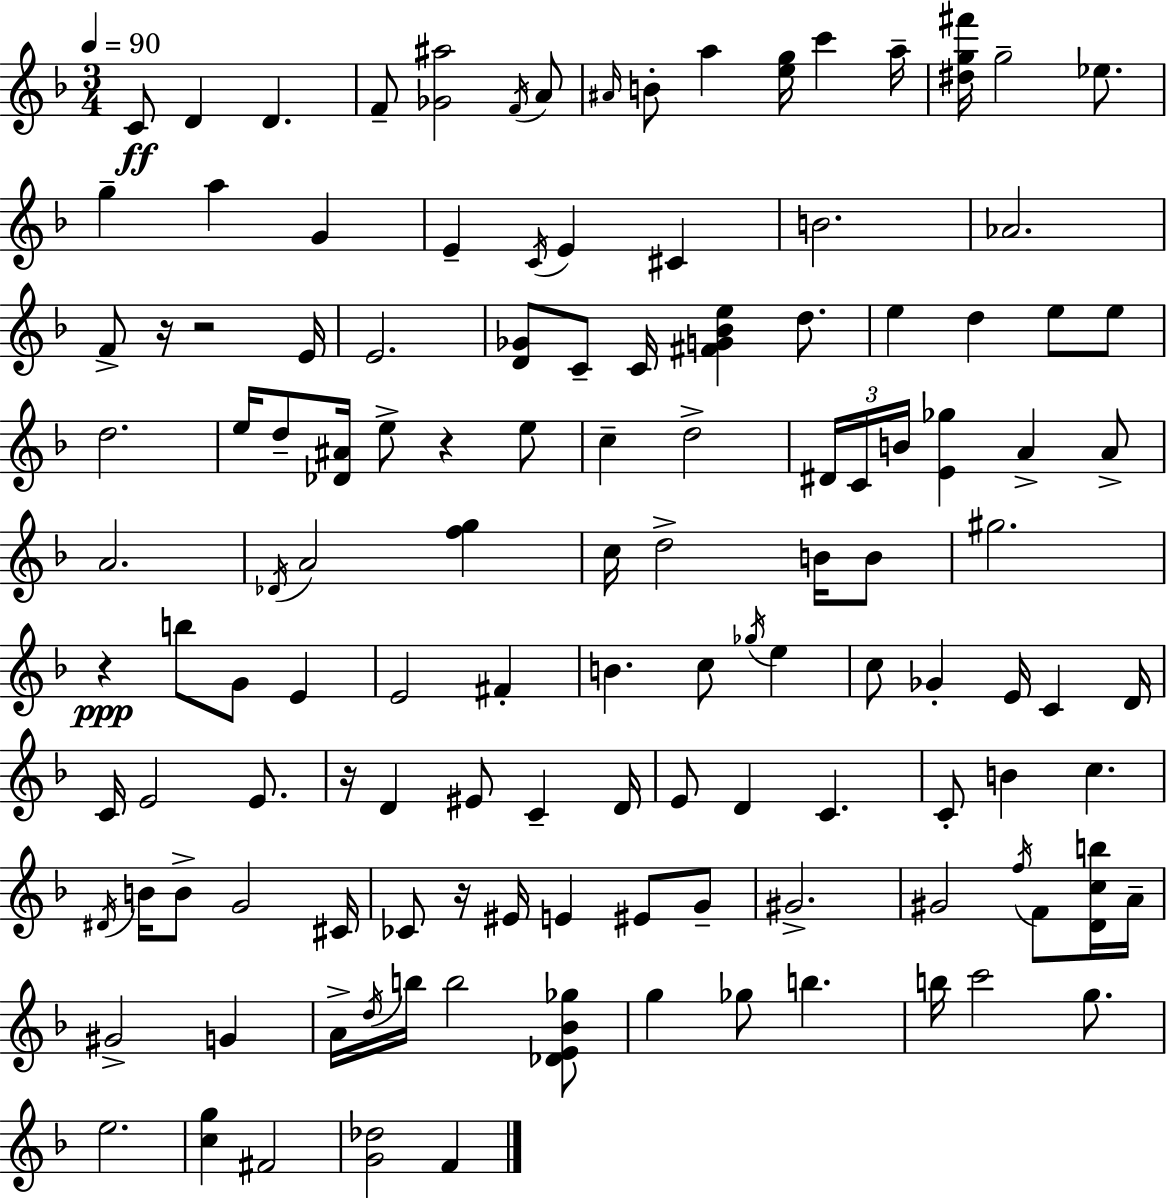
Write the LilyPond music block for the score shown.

{
  \clef treble
  \numericTimeSignature
  \time 3/4
  \key d \minor
  \tempo 4 = 90
  c'8\ff d'4 d'4. | f'8-- <ges' ais''>2 \acciaccatura { f'16 } a'8 | \grace { ais'16 } b'8-. a''4 <e'' g''>16 c'''4 a''16-- | <dis'' g'' fis'''>16 g''2-- ees''8. | \break g''4-- a''4 g'4 | e'4-- \acciaccatura { c'16 } e'4 cis'4 | b'2. | aes'2. | \break f'8-> r16 r2 e'16 | e'2. | <d' ges'>8 c'8-- c'16 <fis' g' bes' e''>4 d''8. | e''4 d''4 e''8 e''8 | \break d''2. | e''16 d''8-- <des' ais'>16 e''8-> r4 e''8 | c''4-- d''2-> | \tuplet 3/2 { dis'16 c'16 b'16 } <e' ges''>4 a'4-> a'8-> | \break a'2. | \acciaccatura { des'16 } a'2 <f'' g''>4 | c''16 d''2-> b'16 b'8 | gis''2. | \break r4\ppp b''8 g'8 e'4 | e'2 fis'4-. | b'4. c''8 \acciaccatura { ges''16 } e''4 | c''8 ges'4-. e'16 c'4 d'16 | \break c'16 e'2 e'8. | r16 d'4 eis'8 c'4-- d'16 | e'8 d'4 c'4. | c'8-. b'4 c''4. | \break \acciaccatura { dis'16 } b'16 b'8-> g'2 cis'16 | ces'8 r16 eis'16 e'4 eis'8 g'8-- | gis'2.-> | gis'2 \acciaccatura { f''16 } f'8 <d' c'' b''>16 a'16-- | \break gis'2-> g'4 | a'16-> \acciaccatura { d''16 } b''16 b''2 <des' e' bes' ges''>8 | g''4 ges''8 b''4. | b''16 c'''2 g''8. | \break e''2. | <c'' g''>4 fis'2 | <g' des''>2 f'4 | \bar "|."
}